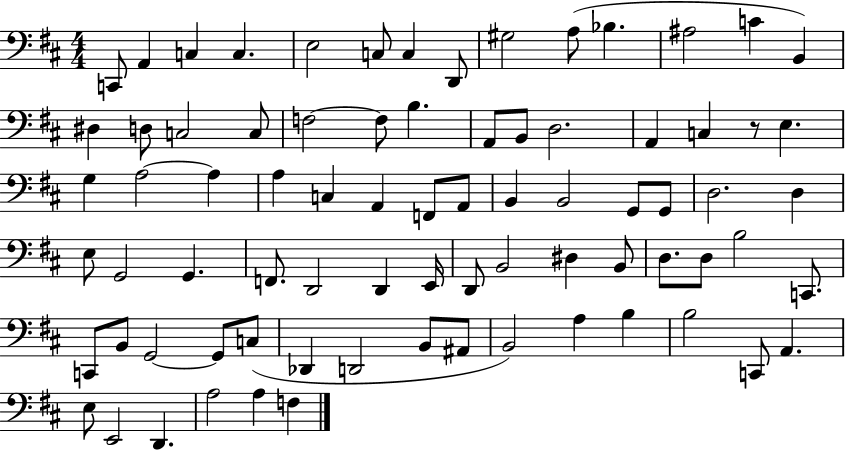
C2/e A2/q C3/q C3/q. E3/h C3/e C3/q D2/e G#3/h A3/e Bb3/q. A#3/h C4/q B2/q D#3/q D3/e C3/h C3/e F3/h F3/e B3/q. A2/e B2/e D3/h. A2/q C3/q R/e E3/q. G3/q A3/h A3/q A3/q C3/q A2/q F2/e A2/e B2/q B2/h G2/e G2/e D3/h. D3/q E3/e G2/h G2/q. F2/e. D2/h D2/q E2/s D2/e B2/h D#3/q B2/e D3/e. D3/e B3/h C2/e. C2/e B2/e G2/h G2/e C3/e Db2/q D2/h B2/e A#2/e B2/h A3/q B3/q B3/h C2/e A2/q. E3/e E2/h D2/q. A3/h A3/q F3/q